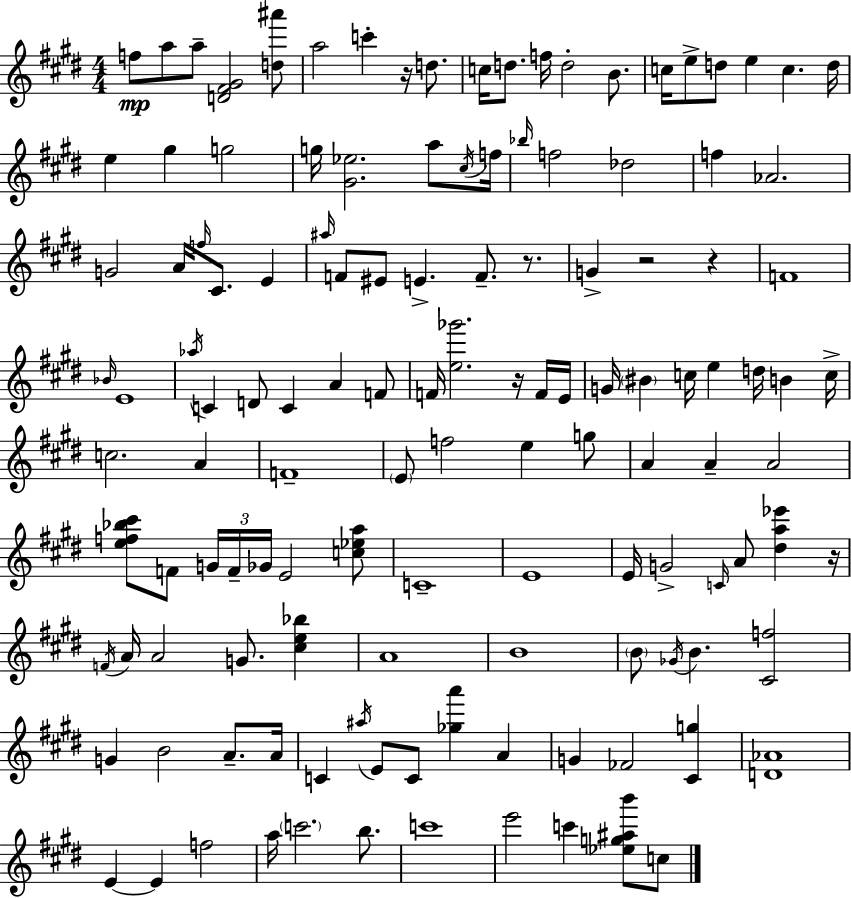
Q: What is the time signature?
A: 4/4